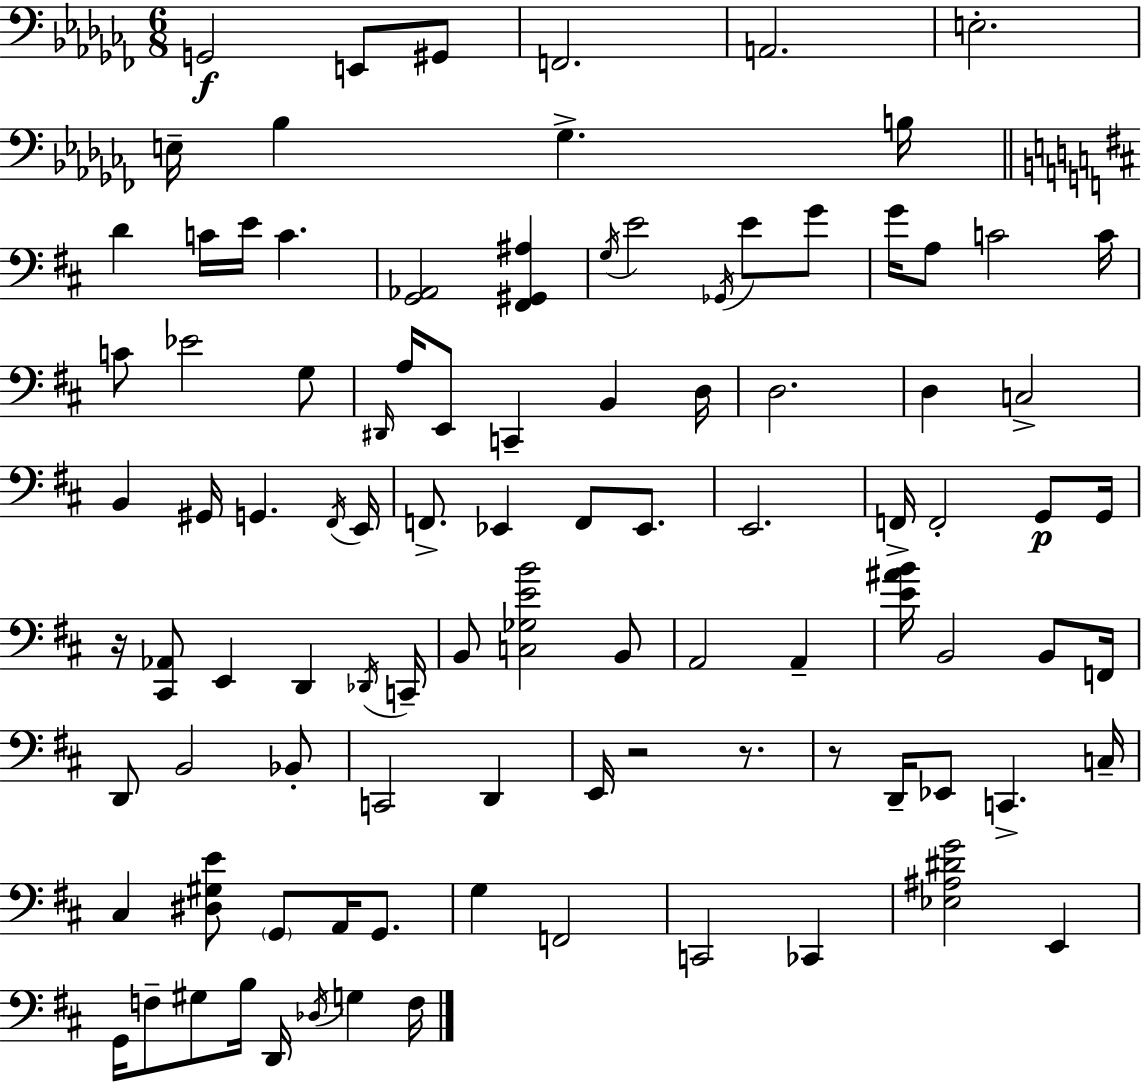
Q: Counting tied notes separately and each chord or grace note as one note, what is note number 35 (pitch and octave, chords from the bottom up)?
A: D3